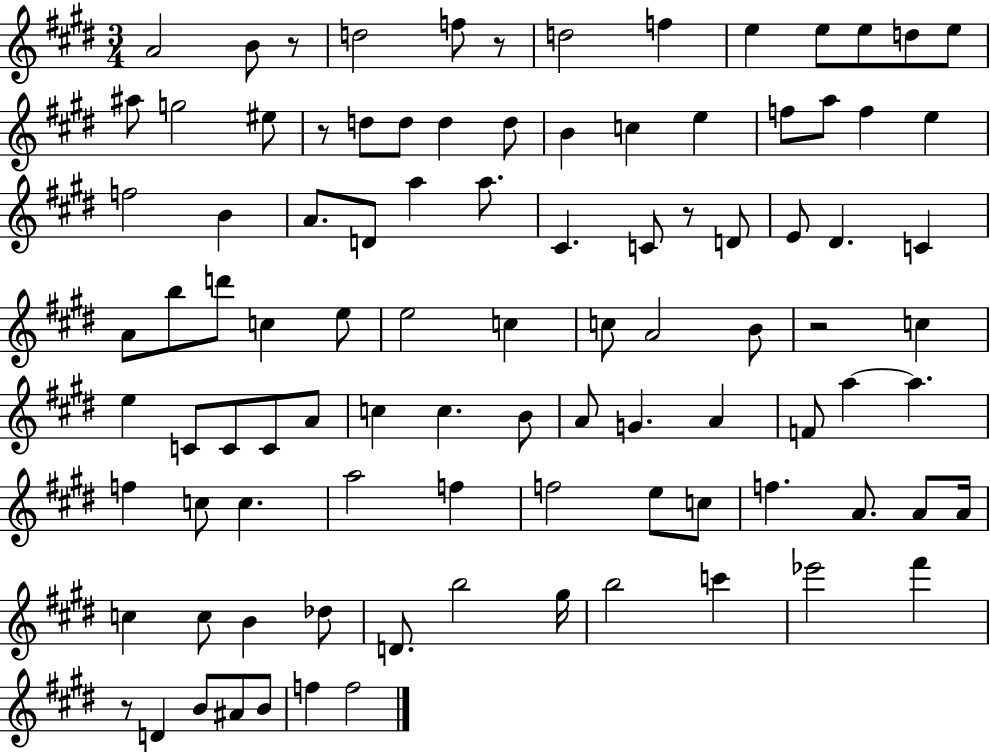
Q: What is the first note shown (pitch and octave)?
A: A4